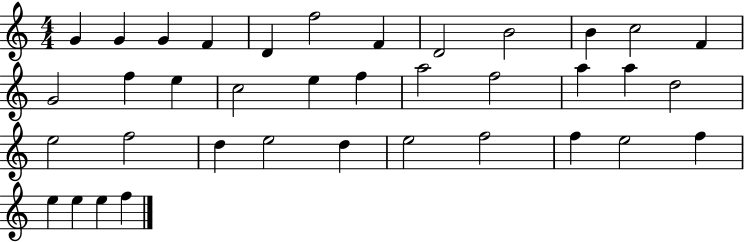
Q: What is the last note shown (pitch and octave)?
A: F5